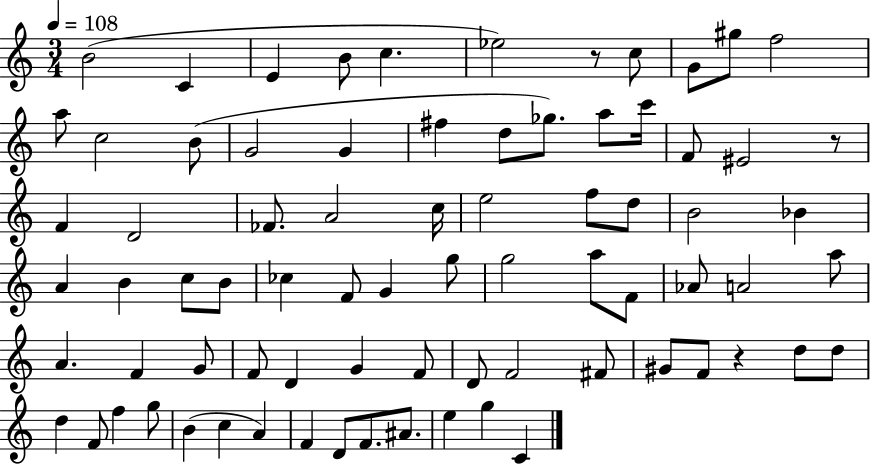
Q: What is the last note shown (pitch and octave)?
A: C4